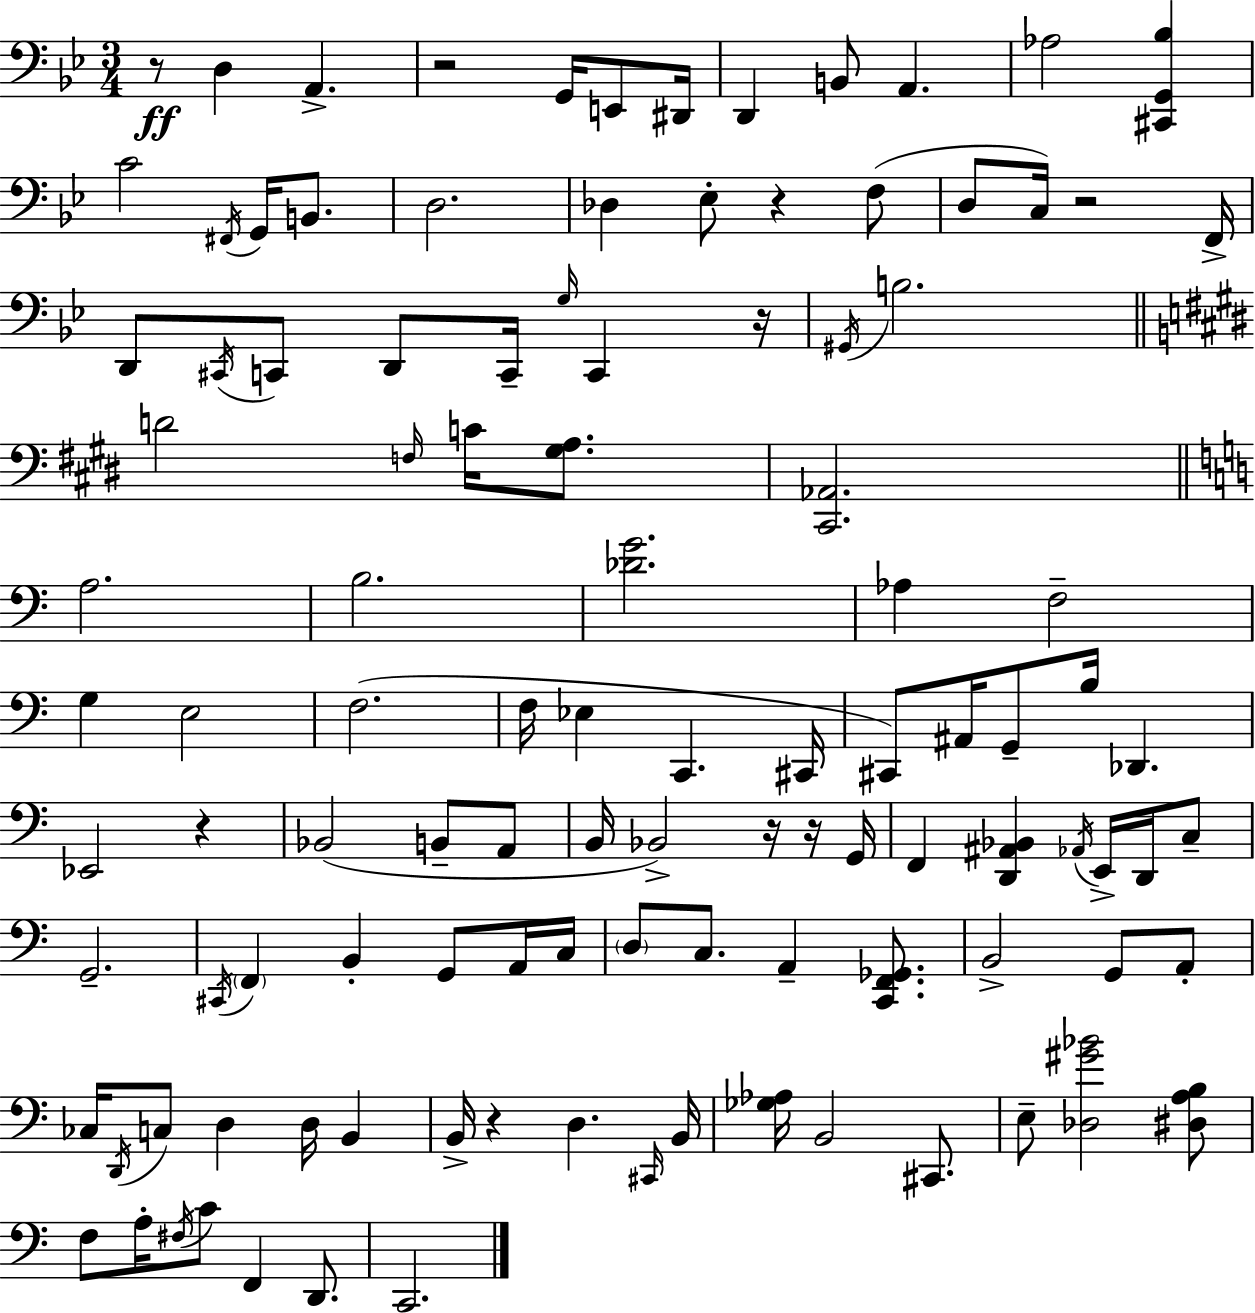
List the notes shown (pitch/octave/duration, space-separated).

R/e D3/q A2/q. R/h G2/s E2/e D#2/s D2/q B2/e A2/q. Ab3/h [C#2,G2,Bb3]/q C4/h {F#2/s} G2/s B2/e. D3/h. Db3/q Eb3/e R/q F3/e D3/e C3/s R/h F2/s D2/e {C#2/s} C2/e D2/e C2/s {G3/s} C2/q R/s {G#2/s} B3/h. D4/h {F3/s} C4/s [G#3,A3]/e. [C#2,Ab2]/h. A3/h. B3/h. [Db4,G4]/h. Ab3/q F3/h G3/q E3/h F3/h. F3/s Eb3/q C2/q. C#2/s C#2/e A#2/s G2/e B3/s Db2/q. Eb2/h R/q Bb2/h B2/e A2/e B2/s Bb2/h R/s R/s G2/s F2/q [D2,A#2,Bb2]/q {Ab2/s} E2/s D2/s C3/e G2/h. {C#2/s} F2/q B2/q G2/e A2/s C3/s D3/e C3/e. A2/q [C2,F2,Gb2]/e. B2/h G2/e A2/e Cb3/s {D2/s} C3/e D3/q D3/s B2/q B2/s R/q D3/q. {C#2/s} B2/s [Gb3,Ab3]/s B2/h C#2/e. E3/e [Db3,G#4,Bb4]/h [D#3,A3,B3]/e F3/e A3/s {F#3/s} C4/e F2/q D2/e. C2/h.